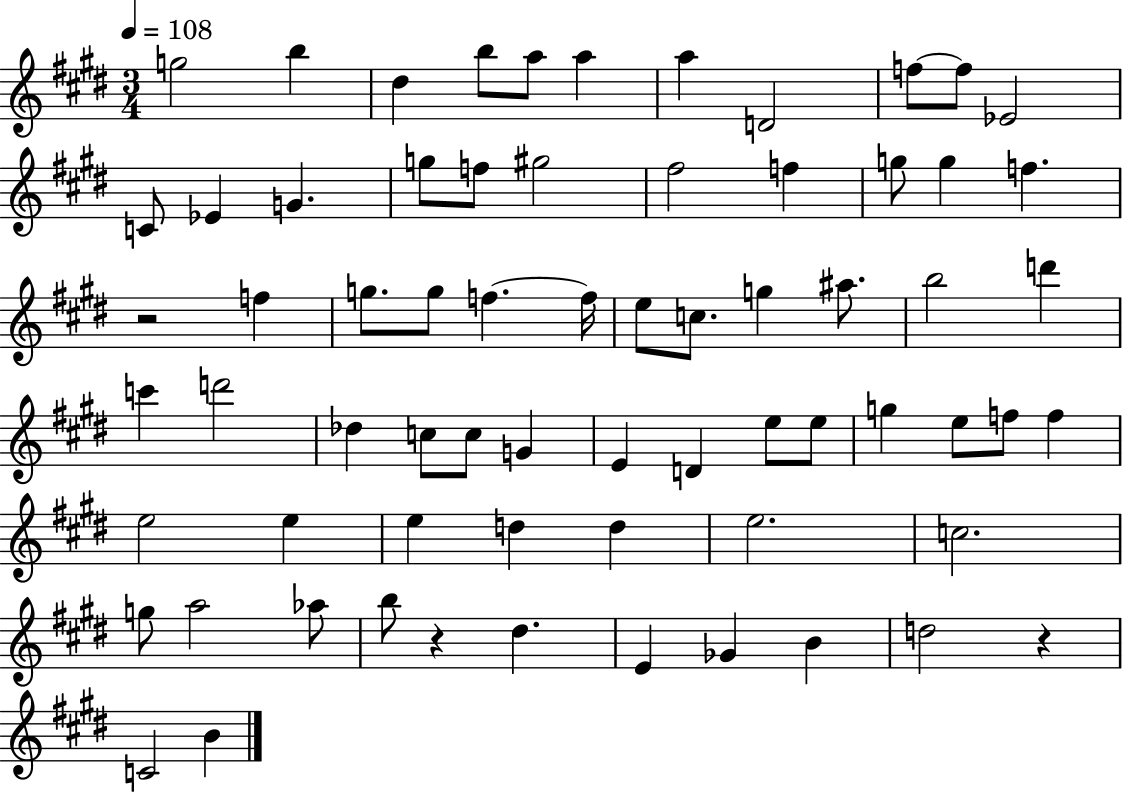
G5/h B5/q D#5/q B5/e A5/e A5/q A5/q D4/h F5/e F5/e Eb4/h C4/e Eb4/q G4/q. G5/e F5/e G#5/h F#5/h F5/q G5/e G5/q F5/q. R/h F5/q G5/e. G5/e F5/q. F5/s E5/e C5/e. G5/q A#5/e. B5/h D6/q C6/q D6/h Db5/q C5/e C5/e G4/q E4/q D4/q E5/e E5/e G5/q E5/e F5/e F5/q E5/h E5/q E5/q D5/q D5/q E5/h. C5/h. G5/e A5/h Ab5/e B5/e R/q D#5/q. E4/q Gb4/q B4/q D5/h R/q C4/h B4/q